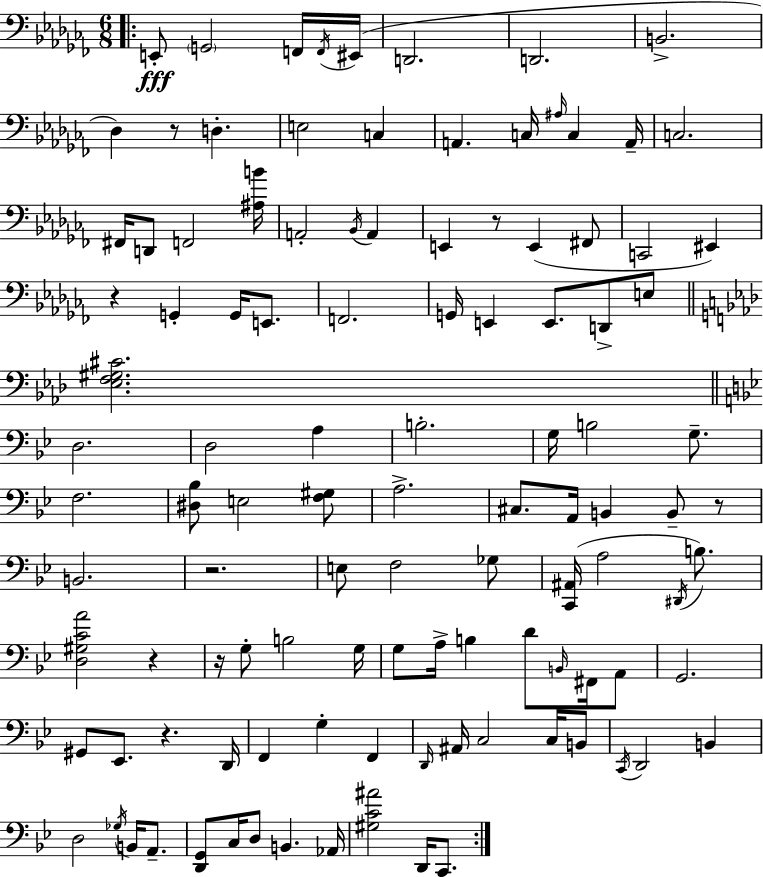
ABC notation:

X:1
T:
M:6/8
L:1/8
K:Abm clef=bass
|: !fff!.=E,, =G,,4 =F,,/2 {/=F,,/2} (^E,,/2 | =D,,6 | =D,,6 | !accent!=B,,6 |
D,2) z .=D,3 | =E,4 =C,2 | =A,,3 =C,/2 {^A,/2} =C,2 !tenuto!=A,,/2 | =C,6 |
^F,,/2 =D,, =F,,4 [^A,=B]/2 | .=A,,4 {/B,,/2} =A,,2 | =E,,2 z (=E,,2 ^F,, | =C,,4 ^E,,2) |
z2 .=G,,2 =G,,/2 =E,,3/2 | =F,,6 | =G,,/2 =E,,2 =E,,3/2 !accent!=D,, =E, ||
K:Fm clef=bass
[E,F,^G,^C]6 ||
K:Gm clef=bass
D,6 | D,4 A,2 | .=B,6 | G,/2 =B,4 !tenuto!G,3/2 |
F,6 | [^D,B,] =E,4 [F,^G,] | !accent!A,6 | ^C,3/2 A,,/2 =B,,2 !tenuto!=B,, z |
=B,,6 | z6 | =E, F,4 _G, | ([C,,^A,,]/2 =A,4 {/^D,,/2} =B,3/2) |
[D,^G,CA]4 z2 | z/2 .G, =B,4 G,/2 | G, !accent!A,/2 =B,2 D {=B,,/2} ^F,,/2 A,, | G,,6 |
^G,, E,,3/2 z3 D,,/2 | F,,2 .G,2 F,,2 | {D,,/2} ^A,,/2 C,4 C,/2 =B,, | {/C,,/2} D,,4 =B,,2 |
D,4 {/_G,/2} =B,,/2 !tenuto!A,,3/2 | [D,,G,,] C,/2 D, =B,,3 _A,,/2 | [^G,C^A]4 D,,/2 C,,3/2 :|